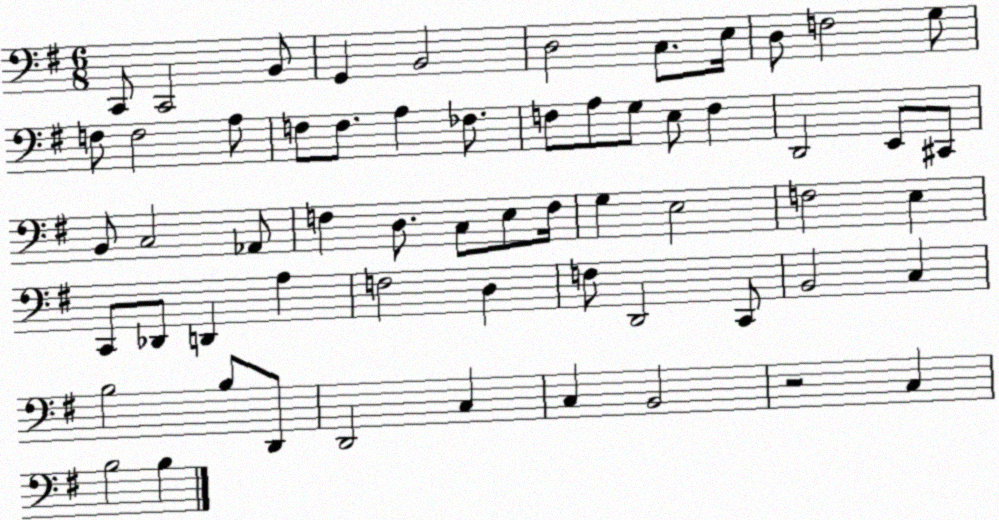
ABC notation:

X:1
T:
M:6/8
L:1/8
K:G clef=bass
C,, C,,4 B,, | G,,2 B,,4 | D,4 C,3/2 E,/2 | D, =F,4 G, |
=F, =F,4 A, | =F, =F,3/2 A,2 _F,3/2 | =F, A, G, E, =F,2 | D,,4 E,, ^C,, |
B,, C,4 _A,, | =F,2 D,3/2 C, E, =F,/2 | G,2 E,4 | =F,4 E,2 |
C,, _D,, =D,,2 A,2 | =F,4 D,2 | =F, D,,4 C,, | B,,4 C,2 |
B,4 B, D,, | D,,4 C,2 | C,2 B,,4 | z4 C,2 |
B,4 B,2 |]